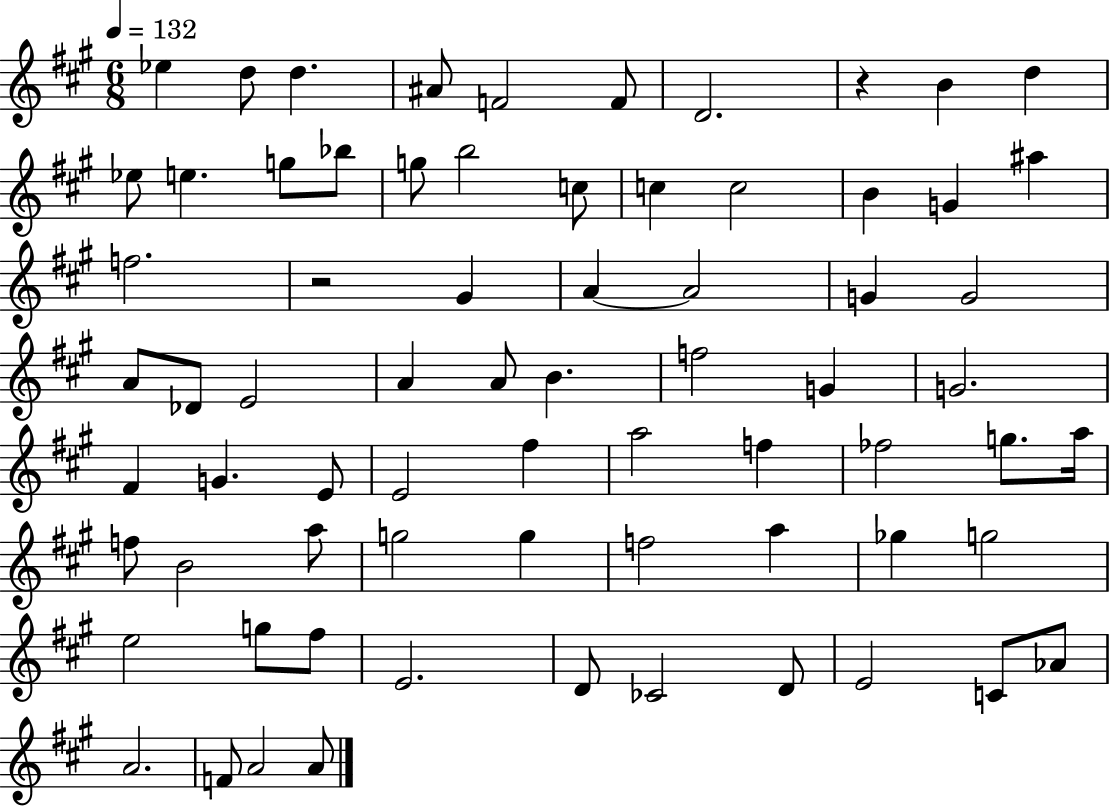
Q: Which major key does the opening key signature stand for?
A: A major